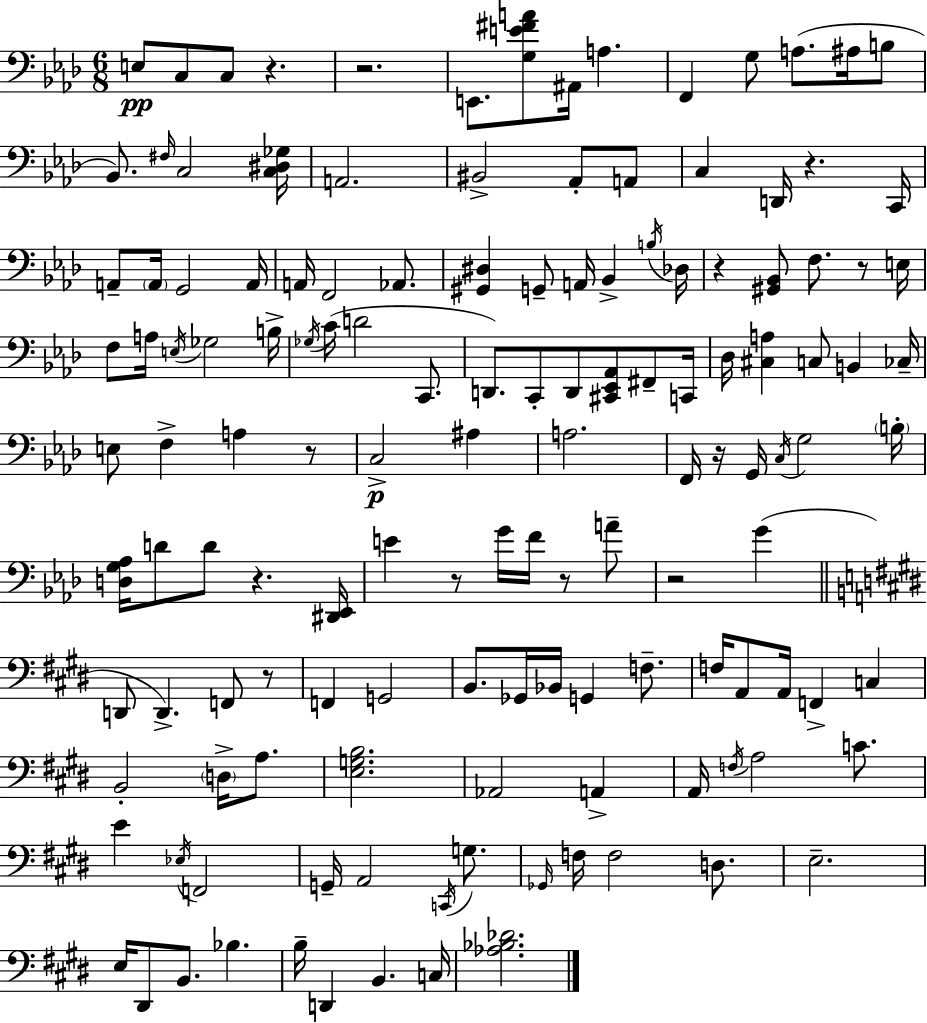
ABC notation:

X:1
T:
M:6/8
L:1/8
K:Fm clef=bass
!pp!=E, C, C, z3 | z6 | =E,,3/2 [G,=E^F=A] ^A,,/2 =A,3 | F,,2 G, (=A,3/2 ^A,/2 =B, |
B,,3/2) {^F,/2} C,4 [C,^D,_G,]/2 | =A,,6 | !accent!^B,,4 .A,, =A,, | C,2 =D,,/2 z3 C,,/2 |
!tenuto!=A,, =A,,/2 G,,4 =A,,/2 | =A,,/2 F,,4 _A,,3/2 | [^G,,^D,]2 !tenuto!=G,, =A,,/2 !accent!B,,2 {/=B,/2} _D,/2 | z2 [^G,,B,,] F,3/2 z =E,/2 |
F, =A,/2 {/=E,/2} _G,4 !accent!=B,/2 | {/_G,/2} (C/2 =D4 C,,3/2 | =D,,3/2) .C,, =D,, [^C,,E,,A,,] !tenuto!^F,, =C,,/2 | D,/2 [^C,=A,]2 =C, =B,,2 !tenuto!_C,/2 |
=E, !accent!F,2 =A,2 z | !p!!accent!C,4 ^A,2 | =A,6 | F,,/2 z/2 G,,/2 {/C,/2} G,4 .=B,/2 |
[=D,G,A,]/2 =D =D z3 [^D,,E,,]/2 | =E2 z G/2 F/2 z !tenuto!=A | z4 (G2 ||
K:E clef=bass
=D,, !accent!=D,,3) =F,, z | =F,,2 =G,,4 | B,,3/2 _G,,/2 _B,,/2 =G,,2 !tenuto!=F,3/2 | =F,/2 A,, A,,/2 !accent!=F,,2 =C,2 |
.B,,4 !accent!=D,/2 A,3/2 | [E,=G,B,]6 | _A,,4 !accent!=A,,2 | A,,/2 {/=F,/2} A,4 =C3/2 |
E2 {/_E,/2} =F,,4 | !tenuto!=G,,/2 A,,4 {/=C,,/2} =G,3/2 | {_G,,/2} =F,/2 =F,4 =D,3/2 | !tenuto!E,6 |
E,/2 D,, B,,3/2 _B,3 | !tenuto!B,/2 =D,,2 B,,3 =C,/2 | [_A,_B,_D]6 |]